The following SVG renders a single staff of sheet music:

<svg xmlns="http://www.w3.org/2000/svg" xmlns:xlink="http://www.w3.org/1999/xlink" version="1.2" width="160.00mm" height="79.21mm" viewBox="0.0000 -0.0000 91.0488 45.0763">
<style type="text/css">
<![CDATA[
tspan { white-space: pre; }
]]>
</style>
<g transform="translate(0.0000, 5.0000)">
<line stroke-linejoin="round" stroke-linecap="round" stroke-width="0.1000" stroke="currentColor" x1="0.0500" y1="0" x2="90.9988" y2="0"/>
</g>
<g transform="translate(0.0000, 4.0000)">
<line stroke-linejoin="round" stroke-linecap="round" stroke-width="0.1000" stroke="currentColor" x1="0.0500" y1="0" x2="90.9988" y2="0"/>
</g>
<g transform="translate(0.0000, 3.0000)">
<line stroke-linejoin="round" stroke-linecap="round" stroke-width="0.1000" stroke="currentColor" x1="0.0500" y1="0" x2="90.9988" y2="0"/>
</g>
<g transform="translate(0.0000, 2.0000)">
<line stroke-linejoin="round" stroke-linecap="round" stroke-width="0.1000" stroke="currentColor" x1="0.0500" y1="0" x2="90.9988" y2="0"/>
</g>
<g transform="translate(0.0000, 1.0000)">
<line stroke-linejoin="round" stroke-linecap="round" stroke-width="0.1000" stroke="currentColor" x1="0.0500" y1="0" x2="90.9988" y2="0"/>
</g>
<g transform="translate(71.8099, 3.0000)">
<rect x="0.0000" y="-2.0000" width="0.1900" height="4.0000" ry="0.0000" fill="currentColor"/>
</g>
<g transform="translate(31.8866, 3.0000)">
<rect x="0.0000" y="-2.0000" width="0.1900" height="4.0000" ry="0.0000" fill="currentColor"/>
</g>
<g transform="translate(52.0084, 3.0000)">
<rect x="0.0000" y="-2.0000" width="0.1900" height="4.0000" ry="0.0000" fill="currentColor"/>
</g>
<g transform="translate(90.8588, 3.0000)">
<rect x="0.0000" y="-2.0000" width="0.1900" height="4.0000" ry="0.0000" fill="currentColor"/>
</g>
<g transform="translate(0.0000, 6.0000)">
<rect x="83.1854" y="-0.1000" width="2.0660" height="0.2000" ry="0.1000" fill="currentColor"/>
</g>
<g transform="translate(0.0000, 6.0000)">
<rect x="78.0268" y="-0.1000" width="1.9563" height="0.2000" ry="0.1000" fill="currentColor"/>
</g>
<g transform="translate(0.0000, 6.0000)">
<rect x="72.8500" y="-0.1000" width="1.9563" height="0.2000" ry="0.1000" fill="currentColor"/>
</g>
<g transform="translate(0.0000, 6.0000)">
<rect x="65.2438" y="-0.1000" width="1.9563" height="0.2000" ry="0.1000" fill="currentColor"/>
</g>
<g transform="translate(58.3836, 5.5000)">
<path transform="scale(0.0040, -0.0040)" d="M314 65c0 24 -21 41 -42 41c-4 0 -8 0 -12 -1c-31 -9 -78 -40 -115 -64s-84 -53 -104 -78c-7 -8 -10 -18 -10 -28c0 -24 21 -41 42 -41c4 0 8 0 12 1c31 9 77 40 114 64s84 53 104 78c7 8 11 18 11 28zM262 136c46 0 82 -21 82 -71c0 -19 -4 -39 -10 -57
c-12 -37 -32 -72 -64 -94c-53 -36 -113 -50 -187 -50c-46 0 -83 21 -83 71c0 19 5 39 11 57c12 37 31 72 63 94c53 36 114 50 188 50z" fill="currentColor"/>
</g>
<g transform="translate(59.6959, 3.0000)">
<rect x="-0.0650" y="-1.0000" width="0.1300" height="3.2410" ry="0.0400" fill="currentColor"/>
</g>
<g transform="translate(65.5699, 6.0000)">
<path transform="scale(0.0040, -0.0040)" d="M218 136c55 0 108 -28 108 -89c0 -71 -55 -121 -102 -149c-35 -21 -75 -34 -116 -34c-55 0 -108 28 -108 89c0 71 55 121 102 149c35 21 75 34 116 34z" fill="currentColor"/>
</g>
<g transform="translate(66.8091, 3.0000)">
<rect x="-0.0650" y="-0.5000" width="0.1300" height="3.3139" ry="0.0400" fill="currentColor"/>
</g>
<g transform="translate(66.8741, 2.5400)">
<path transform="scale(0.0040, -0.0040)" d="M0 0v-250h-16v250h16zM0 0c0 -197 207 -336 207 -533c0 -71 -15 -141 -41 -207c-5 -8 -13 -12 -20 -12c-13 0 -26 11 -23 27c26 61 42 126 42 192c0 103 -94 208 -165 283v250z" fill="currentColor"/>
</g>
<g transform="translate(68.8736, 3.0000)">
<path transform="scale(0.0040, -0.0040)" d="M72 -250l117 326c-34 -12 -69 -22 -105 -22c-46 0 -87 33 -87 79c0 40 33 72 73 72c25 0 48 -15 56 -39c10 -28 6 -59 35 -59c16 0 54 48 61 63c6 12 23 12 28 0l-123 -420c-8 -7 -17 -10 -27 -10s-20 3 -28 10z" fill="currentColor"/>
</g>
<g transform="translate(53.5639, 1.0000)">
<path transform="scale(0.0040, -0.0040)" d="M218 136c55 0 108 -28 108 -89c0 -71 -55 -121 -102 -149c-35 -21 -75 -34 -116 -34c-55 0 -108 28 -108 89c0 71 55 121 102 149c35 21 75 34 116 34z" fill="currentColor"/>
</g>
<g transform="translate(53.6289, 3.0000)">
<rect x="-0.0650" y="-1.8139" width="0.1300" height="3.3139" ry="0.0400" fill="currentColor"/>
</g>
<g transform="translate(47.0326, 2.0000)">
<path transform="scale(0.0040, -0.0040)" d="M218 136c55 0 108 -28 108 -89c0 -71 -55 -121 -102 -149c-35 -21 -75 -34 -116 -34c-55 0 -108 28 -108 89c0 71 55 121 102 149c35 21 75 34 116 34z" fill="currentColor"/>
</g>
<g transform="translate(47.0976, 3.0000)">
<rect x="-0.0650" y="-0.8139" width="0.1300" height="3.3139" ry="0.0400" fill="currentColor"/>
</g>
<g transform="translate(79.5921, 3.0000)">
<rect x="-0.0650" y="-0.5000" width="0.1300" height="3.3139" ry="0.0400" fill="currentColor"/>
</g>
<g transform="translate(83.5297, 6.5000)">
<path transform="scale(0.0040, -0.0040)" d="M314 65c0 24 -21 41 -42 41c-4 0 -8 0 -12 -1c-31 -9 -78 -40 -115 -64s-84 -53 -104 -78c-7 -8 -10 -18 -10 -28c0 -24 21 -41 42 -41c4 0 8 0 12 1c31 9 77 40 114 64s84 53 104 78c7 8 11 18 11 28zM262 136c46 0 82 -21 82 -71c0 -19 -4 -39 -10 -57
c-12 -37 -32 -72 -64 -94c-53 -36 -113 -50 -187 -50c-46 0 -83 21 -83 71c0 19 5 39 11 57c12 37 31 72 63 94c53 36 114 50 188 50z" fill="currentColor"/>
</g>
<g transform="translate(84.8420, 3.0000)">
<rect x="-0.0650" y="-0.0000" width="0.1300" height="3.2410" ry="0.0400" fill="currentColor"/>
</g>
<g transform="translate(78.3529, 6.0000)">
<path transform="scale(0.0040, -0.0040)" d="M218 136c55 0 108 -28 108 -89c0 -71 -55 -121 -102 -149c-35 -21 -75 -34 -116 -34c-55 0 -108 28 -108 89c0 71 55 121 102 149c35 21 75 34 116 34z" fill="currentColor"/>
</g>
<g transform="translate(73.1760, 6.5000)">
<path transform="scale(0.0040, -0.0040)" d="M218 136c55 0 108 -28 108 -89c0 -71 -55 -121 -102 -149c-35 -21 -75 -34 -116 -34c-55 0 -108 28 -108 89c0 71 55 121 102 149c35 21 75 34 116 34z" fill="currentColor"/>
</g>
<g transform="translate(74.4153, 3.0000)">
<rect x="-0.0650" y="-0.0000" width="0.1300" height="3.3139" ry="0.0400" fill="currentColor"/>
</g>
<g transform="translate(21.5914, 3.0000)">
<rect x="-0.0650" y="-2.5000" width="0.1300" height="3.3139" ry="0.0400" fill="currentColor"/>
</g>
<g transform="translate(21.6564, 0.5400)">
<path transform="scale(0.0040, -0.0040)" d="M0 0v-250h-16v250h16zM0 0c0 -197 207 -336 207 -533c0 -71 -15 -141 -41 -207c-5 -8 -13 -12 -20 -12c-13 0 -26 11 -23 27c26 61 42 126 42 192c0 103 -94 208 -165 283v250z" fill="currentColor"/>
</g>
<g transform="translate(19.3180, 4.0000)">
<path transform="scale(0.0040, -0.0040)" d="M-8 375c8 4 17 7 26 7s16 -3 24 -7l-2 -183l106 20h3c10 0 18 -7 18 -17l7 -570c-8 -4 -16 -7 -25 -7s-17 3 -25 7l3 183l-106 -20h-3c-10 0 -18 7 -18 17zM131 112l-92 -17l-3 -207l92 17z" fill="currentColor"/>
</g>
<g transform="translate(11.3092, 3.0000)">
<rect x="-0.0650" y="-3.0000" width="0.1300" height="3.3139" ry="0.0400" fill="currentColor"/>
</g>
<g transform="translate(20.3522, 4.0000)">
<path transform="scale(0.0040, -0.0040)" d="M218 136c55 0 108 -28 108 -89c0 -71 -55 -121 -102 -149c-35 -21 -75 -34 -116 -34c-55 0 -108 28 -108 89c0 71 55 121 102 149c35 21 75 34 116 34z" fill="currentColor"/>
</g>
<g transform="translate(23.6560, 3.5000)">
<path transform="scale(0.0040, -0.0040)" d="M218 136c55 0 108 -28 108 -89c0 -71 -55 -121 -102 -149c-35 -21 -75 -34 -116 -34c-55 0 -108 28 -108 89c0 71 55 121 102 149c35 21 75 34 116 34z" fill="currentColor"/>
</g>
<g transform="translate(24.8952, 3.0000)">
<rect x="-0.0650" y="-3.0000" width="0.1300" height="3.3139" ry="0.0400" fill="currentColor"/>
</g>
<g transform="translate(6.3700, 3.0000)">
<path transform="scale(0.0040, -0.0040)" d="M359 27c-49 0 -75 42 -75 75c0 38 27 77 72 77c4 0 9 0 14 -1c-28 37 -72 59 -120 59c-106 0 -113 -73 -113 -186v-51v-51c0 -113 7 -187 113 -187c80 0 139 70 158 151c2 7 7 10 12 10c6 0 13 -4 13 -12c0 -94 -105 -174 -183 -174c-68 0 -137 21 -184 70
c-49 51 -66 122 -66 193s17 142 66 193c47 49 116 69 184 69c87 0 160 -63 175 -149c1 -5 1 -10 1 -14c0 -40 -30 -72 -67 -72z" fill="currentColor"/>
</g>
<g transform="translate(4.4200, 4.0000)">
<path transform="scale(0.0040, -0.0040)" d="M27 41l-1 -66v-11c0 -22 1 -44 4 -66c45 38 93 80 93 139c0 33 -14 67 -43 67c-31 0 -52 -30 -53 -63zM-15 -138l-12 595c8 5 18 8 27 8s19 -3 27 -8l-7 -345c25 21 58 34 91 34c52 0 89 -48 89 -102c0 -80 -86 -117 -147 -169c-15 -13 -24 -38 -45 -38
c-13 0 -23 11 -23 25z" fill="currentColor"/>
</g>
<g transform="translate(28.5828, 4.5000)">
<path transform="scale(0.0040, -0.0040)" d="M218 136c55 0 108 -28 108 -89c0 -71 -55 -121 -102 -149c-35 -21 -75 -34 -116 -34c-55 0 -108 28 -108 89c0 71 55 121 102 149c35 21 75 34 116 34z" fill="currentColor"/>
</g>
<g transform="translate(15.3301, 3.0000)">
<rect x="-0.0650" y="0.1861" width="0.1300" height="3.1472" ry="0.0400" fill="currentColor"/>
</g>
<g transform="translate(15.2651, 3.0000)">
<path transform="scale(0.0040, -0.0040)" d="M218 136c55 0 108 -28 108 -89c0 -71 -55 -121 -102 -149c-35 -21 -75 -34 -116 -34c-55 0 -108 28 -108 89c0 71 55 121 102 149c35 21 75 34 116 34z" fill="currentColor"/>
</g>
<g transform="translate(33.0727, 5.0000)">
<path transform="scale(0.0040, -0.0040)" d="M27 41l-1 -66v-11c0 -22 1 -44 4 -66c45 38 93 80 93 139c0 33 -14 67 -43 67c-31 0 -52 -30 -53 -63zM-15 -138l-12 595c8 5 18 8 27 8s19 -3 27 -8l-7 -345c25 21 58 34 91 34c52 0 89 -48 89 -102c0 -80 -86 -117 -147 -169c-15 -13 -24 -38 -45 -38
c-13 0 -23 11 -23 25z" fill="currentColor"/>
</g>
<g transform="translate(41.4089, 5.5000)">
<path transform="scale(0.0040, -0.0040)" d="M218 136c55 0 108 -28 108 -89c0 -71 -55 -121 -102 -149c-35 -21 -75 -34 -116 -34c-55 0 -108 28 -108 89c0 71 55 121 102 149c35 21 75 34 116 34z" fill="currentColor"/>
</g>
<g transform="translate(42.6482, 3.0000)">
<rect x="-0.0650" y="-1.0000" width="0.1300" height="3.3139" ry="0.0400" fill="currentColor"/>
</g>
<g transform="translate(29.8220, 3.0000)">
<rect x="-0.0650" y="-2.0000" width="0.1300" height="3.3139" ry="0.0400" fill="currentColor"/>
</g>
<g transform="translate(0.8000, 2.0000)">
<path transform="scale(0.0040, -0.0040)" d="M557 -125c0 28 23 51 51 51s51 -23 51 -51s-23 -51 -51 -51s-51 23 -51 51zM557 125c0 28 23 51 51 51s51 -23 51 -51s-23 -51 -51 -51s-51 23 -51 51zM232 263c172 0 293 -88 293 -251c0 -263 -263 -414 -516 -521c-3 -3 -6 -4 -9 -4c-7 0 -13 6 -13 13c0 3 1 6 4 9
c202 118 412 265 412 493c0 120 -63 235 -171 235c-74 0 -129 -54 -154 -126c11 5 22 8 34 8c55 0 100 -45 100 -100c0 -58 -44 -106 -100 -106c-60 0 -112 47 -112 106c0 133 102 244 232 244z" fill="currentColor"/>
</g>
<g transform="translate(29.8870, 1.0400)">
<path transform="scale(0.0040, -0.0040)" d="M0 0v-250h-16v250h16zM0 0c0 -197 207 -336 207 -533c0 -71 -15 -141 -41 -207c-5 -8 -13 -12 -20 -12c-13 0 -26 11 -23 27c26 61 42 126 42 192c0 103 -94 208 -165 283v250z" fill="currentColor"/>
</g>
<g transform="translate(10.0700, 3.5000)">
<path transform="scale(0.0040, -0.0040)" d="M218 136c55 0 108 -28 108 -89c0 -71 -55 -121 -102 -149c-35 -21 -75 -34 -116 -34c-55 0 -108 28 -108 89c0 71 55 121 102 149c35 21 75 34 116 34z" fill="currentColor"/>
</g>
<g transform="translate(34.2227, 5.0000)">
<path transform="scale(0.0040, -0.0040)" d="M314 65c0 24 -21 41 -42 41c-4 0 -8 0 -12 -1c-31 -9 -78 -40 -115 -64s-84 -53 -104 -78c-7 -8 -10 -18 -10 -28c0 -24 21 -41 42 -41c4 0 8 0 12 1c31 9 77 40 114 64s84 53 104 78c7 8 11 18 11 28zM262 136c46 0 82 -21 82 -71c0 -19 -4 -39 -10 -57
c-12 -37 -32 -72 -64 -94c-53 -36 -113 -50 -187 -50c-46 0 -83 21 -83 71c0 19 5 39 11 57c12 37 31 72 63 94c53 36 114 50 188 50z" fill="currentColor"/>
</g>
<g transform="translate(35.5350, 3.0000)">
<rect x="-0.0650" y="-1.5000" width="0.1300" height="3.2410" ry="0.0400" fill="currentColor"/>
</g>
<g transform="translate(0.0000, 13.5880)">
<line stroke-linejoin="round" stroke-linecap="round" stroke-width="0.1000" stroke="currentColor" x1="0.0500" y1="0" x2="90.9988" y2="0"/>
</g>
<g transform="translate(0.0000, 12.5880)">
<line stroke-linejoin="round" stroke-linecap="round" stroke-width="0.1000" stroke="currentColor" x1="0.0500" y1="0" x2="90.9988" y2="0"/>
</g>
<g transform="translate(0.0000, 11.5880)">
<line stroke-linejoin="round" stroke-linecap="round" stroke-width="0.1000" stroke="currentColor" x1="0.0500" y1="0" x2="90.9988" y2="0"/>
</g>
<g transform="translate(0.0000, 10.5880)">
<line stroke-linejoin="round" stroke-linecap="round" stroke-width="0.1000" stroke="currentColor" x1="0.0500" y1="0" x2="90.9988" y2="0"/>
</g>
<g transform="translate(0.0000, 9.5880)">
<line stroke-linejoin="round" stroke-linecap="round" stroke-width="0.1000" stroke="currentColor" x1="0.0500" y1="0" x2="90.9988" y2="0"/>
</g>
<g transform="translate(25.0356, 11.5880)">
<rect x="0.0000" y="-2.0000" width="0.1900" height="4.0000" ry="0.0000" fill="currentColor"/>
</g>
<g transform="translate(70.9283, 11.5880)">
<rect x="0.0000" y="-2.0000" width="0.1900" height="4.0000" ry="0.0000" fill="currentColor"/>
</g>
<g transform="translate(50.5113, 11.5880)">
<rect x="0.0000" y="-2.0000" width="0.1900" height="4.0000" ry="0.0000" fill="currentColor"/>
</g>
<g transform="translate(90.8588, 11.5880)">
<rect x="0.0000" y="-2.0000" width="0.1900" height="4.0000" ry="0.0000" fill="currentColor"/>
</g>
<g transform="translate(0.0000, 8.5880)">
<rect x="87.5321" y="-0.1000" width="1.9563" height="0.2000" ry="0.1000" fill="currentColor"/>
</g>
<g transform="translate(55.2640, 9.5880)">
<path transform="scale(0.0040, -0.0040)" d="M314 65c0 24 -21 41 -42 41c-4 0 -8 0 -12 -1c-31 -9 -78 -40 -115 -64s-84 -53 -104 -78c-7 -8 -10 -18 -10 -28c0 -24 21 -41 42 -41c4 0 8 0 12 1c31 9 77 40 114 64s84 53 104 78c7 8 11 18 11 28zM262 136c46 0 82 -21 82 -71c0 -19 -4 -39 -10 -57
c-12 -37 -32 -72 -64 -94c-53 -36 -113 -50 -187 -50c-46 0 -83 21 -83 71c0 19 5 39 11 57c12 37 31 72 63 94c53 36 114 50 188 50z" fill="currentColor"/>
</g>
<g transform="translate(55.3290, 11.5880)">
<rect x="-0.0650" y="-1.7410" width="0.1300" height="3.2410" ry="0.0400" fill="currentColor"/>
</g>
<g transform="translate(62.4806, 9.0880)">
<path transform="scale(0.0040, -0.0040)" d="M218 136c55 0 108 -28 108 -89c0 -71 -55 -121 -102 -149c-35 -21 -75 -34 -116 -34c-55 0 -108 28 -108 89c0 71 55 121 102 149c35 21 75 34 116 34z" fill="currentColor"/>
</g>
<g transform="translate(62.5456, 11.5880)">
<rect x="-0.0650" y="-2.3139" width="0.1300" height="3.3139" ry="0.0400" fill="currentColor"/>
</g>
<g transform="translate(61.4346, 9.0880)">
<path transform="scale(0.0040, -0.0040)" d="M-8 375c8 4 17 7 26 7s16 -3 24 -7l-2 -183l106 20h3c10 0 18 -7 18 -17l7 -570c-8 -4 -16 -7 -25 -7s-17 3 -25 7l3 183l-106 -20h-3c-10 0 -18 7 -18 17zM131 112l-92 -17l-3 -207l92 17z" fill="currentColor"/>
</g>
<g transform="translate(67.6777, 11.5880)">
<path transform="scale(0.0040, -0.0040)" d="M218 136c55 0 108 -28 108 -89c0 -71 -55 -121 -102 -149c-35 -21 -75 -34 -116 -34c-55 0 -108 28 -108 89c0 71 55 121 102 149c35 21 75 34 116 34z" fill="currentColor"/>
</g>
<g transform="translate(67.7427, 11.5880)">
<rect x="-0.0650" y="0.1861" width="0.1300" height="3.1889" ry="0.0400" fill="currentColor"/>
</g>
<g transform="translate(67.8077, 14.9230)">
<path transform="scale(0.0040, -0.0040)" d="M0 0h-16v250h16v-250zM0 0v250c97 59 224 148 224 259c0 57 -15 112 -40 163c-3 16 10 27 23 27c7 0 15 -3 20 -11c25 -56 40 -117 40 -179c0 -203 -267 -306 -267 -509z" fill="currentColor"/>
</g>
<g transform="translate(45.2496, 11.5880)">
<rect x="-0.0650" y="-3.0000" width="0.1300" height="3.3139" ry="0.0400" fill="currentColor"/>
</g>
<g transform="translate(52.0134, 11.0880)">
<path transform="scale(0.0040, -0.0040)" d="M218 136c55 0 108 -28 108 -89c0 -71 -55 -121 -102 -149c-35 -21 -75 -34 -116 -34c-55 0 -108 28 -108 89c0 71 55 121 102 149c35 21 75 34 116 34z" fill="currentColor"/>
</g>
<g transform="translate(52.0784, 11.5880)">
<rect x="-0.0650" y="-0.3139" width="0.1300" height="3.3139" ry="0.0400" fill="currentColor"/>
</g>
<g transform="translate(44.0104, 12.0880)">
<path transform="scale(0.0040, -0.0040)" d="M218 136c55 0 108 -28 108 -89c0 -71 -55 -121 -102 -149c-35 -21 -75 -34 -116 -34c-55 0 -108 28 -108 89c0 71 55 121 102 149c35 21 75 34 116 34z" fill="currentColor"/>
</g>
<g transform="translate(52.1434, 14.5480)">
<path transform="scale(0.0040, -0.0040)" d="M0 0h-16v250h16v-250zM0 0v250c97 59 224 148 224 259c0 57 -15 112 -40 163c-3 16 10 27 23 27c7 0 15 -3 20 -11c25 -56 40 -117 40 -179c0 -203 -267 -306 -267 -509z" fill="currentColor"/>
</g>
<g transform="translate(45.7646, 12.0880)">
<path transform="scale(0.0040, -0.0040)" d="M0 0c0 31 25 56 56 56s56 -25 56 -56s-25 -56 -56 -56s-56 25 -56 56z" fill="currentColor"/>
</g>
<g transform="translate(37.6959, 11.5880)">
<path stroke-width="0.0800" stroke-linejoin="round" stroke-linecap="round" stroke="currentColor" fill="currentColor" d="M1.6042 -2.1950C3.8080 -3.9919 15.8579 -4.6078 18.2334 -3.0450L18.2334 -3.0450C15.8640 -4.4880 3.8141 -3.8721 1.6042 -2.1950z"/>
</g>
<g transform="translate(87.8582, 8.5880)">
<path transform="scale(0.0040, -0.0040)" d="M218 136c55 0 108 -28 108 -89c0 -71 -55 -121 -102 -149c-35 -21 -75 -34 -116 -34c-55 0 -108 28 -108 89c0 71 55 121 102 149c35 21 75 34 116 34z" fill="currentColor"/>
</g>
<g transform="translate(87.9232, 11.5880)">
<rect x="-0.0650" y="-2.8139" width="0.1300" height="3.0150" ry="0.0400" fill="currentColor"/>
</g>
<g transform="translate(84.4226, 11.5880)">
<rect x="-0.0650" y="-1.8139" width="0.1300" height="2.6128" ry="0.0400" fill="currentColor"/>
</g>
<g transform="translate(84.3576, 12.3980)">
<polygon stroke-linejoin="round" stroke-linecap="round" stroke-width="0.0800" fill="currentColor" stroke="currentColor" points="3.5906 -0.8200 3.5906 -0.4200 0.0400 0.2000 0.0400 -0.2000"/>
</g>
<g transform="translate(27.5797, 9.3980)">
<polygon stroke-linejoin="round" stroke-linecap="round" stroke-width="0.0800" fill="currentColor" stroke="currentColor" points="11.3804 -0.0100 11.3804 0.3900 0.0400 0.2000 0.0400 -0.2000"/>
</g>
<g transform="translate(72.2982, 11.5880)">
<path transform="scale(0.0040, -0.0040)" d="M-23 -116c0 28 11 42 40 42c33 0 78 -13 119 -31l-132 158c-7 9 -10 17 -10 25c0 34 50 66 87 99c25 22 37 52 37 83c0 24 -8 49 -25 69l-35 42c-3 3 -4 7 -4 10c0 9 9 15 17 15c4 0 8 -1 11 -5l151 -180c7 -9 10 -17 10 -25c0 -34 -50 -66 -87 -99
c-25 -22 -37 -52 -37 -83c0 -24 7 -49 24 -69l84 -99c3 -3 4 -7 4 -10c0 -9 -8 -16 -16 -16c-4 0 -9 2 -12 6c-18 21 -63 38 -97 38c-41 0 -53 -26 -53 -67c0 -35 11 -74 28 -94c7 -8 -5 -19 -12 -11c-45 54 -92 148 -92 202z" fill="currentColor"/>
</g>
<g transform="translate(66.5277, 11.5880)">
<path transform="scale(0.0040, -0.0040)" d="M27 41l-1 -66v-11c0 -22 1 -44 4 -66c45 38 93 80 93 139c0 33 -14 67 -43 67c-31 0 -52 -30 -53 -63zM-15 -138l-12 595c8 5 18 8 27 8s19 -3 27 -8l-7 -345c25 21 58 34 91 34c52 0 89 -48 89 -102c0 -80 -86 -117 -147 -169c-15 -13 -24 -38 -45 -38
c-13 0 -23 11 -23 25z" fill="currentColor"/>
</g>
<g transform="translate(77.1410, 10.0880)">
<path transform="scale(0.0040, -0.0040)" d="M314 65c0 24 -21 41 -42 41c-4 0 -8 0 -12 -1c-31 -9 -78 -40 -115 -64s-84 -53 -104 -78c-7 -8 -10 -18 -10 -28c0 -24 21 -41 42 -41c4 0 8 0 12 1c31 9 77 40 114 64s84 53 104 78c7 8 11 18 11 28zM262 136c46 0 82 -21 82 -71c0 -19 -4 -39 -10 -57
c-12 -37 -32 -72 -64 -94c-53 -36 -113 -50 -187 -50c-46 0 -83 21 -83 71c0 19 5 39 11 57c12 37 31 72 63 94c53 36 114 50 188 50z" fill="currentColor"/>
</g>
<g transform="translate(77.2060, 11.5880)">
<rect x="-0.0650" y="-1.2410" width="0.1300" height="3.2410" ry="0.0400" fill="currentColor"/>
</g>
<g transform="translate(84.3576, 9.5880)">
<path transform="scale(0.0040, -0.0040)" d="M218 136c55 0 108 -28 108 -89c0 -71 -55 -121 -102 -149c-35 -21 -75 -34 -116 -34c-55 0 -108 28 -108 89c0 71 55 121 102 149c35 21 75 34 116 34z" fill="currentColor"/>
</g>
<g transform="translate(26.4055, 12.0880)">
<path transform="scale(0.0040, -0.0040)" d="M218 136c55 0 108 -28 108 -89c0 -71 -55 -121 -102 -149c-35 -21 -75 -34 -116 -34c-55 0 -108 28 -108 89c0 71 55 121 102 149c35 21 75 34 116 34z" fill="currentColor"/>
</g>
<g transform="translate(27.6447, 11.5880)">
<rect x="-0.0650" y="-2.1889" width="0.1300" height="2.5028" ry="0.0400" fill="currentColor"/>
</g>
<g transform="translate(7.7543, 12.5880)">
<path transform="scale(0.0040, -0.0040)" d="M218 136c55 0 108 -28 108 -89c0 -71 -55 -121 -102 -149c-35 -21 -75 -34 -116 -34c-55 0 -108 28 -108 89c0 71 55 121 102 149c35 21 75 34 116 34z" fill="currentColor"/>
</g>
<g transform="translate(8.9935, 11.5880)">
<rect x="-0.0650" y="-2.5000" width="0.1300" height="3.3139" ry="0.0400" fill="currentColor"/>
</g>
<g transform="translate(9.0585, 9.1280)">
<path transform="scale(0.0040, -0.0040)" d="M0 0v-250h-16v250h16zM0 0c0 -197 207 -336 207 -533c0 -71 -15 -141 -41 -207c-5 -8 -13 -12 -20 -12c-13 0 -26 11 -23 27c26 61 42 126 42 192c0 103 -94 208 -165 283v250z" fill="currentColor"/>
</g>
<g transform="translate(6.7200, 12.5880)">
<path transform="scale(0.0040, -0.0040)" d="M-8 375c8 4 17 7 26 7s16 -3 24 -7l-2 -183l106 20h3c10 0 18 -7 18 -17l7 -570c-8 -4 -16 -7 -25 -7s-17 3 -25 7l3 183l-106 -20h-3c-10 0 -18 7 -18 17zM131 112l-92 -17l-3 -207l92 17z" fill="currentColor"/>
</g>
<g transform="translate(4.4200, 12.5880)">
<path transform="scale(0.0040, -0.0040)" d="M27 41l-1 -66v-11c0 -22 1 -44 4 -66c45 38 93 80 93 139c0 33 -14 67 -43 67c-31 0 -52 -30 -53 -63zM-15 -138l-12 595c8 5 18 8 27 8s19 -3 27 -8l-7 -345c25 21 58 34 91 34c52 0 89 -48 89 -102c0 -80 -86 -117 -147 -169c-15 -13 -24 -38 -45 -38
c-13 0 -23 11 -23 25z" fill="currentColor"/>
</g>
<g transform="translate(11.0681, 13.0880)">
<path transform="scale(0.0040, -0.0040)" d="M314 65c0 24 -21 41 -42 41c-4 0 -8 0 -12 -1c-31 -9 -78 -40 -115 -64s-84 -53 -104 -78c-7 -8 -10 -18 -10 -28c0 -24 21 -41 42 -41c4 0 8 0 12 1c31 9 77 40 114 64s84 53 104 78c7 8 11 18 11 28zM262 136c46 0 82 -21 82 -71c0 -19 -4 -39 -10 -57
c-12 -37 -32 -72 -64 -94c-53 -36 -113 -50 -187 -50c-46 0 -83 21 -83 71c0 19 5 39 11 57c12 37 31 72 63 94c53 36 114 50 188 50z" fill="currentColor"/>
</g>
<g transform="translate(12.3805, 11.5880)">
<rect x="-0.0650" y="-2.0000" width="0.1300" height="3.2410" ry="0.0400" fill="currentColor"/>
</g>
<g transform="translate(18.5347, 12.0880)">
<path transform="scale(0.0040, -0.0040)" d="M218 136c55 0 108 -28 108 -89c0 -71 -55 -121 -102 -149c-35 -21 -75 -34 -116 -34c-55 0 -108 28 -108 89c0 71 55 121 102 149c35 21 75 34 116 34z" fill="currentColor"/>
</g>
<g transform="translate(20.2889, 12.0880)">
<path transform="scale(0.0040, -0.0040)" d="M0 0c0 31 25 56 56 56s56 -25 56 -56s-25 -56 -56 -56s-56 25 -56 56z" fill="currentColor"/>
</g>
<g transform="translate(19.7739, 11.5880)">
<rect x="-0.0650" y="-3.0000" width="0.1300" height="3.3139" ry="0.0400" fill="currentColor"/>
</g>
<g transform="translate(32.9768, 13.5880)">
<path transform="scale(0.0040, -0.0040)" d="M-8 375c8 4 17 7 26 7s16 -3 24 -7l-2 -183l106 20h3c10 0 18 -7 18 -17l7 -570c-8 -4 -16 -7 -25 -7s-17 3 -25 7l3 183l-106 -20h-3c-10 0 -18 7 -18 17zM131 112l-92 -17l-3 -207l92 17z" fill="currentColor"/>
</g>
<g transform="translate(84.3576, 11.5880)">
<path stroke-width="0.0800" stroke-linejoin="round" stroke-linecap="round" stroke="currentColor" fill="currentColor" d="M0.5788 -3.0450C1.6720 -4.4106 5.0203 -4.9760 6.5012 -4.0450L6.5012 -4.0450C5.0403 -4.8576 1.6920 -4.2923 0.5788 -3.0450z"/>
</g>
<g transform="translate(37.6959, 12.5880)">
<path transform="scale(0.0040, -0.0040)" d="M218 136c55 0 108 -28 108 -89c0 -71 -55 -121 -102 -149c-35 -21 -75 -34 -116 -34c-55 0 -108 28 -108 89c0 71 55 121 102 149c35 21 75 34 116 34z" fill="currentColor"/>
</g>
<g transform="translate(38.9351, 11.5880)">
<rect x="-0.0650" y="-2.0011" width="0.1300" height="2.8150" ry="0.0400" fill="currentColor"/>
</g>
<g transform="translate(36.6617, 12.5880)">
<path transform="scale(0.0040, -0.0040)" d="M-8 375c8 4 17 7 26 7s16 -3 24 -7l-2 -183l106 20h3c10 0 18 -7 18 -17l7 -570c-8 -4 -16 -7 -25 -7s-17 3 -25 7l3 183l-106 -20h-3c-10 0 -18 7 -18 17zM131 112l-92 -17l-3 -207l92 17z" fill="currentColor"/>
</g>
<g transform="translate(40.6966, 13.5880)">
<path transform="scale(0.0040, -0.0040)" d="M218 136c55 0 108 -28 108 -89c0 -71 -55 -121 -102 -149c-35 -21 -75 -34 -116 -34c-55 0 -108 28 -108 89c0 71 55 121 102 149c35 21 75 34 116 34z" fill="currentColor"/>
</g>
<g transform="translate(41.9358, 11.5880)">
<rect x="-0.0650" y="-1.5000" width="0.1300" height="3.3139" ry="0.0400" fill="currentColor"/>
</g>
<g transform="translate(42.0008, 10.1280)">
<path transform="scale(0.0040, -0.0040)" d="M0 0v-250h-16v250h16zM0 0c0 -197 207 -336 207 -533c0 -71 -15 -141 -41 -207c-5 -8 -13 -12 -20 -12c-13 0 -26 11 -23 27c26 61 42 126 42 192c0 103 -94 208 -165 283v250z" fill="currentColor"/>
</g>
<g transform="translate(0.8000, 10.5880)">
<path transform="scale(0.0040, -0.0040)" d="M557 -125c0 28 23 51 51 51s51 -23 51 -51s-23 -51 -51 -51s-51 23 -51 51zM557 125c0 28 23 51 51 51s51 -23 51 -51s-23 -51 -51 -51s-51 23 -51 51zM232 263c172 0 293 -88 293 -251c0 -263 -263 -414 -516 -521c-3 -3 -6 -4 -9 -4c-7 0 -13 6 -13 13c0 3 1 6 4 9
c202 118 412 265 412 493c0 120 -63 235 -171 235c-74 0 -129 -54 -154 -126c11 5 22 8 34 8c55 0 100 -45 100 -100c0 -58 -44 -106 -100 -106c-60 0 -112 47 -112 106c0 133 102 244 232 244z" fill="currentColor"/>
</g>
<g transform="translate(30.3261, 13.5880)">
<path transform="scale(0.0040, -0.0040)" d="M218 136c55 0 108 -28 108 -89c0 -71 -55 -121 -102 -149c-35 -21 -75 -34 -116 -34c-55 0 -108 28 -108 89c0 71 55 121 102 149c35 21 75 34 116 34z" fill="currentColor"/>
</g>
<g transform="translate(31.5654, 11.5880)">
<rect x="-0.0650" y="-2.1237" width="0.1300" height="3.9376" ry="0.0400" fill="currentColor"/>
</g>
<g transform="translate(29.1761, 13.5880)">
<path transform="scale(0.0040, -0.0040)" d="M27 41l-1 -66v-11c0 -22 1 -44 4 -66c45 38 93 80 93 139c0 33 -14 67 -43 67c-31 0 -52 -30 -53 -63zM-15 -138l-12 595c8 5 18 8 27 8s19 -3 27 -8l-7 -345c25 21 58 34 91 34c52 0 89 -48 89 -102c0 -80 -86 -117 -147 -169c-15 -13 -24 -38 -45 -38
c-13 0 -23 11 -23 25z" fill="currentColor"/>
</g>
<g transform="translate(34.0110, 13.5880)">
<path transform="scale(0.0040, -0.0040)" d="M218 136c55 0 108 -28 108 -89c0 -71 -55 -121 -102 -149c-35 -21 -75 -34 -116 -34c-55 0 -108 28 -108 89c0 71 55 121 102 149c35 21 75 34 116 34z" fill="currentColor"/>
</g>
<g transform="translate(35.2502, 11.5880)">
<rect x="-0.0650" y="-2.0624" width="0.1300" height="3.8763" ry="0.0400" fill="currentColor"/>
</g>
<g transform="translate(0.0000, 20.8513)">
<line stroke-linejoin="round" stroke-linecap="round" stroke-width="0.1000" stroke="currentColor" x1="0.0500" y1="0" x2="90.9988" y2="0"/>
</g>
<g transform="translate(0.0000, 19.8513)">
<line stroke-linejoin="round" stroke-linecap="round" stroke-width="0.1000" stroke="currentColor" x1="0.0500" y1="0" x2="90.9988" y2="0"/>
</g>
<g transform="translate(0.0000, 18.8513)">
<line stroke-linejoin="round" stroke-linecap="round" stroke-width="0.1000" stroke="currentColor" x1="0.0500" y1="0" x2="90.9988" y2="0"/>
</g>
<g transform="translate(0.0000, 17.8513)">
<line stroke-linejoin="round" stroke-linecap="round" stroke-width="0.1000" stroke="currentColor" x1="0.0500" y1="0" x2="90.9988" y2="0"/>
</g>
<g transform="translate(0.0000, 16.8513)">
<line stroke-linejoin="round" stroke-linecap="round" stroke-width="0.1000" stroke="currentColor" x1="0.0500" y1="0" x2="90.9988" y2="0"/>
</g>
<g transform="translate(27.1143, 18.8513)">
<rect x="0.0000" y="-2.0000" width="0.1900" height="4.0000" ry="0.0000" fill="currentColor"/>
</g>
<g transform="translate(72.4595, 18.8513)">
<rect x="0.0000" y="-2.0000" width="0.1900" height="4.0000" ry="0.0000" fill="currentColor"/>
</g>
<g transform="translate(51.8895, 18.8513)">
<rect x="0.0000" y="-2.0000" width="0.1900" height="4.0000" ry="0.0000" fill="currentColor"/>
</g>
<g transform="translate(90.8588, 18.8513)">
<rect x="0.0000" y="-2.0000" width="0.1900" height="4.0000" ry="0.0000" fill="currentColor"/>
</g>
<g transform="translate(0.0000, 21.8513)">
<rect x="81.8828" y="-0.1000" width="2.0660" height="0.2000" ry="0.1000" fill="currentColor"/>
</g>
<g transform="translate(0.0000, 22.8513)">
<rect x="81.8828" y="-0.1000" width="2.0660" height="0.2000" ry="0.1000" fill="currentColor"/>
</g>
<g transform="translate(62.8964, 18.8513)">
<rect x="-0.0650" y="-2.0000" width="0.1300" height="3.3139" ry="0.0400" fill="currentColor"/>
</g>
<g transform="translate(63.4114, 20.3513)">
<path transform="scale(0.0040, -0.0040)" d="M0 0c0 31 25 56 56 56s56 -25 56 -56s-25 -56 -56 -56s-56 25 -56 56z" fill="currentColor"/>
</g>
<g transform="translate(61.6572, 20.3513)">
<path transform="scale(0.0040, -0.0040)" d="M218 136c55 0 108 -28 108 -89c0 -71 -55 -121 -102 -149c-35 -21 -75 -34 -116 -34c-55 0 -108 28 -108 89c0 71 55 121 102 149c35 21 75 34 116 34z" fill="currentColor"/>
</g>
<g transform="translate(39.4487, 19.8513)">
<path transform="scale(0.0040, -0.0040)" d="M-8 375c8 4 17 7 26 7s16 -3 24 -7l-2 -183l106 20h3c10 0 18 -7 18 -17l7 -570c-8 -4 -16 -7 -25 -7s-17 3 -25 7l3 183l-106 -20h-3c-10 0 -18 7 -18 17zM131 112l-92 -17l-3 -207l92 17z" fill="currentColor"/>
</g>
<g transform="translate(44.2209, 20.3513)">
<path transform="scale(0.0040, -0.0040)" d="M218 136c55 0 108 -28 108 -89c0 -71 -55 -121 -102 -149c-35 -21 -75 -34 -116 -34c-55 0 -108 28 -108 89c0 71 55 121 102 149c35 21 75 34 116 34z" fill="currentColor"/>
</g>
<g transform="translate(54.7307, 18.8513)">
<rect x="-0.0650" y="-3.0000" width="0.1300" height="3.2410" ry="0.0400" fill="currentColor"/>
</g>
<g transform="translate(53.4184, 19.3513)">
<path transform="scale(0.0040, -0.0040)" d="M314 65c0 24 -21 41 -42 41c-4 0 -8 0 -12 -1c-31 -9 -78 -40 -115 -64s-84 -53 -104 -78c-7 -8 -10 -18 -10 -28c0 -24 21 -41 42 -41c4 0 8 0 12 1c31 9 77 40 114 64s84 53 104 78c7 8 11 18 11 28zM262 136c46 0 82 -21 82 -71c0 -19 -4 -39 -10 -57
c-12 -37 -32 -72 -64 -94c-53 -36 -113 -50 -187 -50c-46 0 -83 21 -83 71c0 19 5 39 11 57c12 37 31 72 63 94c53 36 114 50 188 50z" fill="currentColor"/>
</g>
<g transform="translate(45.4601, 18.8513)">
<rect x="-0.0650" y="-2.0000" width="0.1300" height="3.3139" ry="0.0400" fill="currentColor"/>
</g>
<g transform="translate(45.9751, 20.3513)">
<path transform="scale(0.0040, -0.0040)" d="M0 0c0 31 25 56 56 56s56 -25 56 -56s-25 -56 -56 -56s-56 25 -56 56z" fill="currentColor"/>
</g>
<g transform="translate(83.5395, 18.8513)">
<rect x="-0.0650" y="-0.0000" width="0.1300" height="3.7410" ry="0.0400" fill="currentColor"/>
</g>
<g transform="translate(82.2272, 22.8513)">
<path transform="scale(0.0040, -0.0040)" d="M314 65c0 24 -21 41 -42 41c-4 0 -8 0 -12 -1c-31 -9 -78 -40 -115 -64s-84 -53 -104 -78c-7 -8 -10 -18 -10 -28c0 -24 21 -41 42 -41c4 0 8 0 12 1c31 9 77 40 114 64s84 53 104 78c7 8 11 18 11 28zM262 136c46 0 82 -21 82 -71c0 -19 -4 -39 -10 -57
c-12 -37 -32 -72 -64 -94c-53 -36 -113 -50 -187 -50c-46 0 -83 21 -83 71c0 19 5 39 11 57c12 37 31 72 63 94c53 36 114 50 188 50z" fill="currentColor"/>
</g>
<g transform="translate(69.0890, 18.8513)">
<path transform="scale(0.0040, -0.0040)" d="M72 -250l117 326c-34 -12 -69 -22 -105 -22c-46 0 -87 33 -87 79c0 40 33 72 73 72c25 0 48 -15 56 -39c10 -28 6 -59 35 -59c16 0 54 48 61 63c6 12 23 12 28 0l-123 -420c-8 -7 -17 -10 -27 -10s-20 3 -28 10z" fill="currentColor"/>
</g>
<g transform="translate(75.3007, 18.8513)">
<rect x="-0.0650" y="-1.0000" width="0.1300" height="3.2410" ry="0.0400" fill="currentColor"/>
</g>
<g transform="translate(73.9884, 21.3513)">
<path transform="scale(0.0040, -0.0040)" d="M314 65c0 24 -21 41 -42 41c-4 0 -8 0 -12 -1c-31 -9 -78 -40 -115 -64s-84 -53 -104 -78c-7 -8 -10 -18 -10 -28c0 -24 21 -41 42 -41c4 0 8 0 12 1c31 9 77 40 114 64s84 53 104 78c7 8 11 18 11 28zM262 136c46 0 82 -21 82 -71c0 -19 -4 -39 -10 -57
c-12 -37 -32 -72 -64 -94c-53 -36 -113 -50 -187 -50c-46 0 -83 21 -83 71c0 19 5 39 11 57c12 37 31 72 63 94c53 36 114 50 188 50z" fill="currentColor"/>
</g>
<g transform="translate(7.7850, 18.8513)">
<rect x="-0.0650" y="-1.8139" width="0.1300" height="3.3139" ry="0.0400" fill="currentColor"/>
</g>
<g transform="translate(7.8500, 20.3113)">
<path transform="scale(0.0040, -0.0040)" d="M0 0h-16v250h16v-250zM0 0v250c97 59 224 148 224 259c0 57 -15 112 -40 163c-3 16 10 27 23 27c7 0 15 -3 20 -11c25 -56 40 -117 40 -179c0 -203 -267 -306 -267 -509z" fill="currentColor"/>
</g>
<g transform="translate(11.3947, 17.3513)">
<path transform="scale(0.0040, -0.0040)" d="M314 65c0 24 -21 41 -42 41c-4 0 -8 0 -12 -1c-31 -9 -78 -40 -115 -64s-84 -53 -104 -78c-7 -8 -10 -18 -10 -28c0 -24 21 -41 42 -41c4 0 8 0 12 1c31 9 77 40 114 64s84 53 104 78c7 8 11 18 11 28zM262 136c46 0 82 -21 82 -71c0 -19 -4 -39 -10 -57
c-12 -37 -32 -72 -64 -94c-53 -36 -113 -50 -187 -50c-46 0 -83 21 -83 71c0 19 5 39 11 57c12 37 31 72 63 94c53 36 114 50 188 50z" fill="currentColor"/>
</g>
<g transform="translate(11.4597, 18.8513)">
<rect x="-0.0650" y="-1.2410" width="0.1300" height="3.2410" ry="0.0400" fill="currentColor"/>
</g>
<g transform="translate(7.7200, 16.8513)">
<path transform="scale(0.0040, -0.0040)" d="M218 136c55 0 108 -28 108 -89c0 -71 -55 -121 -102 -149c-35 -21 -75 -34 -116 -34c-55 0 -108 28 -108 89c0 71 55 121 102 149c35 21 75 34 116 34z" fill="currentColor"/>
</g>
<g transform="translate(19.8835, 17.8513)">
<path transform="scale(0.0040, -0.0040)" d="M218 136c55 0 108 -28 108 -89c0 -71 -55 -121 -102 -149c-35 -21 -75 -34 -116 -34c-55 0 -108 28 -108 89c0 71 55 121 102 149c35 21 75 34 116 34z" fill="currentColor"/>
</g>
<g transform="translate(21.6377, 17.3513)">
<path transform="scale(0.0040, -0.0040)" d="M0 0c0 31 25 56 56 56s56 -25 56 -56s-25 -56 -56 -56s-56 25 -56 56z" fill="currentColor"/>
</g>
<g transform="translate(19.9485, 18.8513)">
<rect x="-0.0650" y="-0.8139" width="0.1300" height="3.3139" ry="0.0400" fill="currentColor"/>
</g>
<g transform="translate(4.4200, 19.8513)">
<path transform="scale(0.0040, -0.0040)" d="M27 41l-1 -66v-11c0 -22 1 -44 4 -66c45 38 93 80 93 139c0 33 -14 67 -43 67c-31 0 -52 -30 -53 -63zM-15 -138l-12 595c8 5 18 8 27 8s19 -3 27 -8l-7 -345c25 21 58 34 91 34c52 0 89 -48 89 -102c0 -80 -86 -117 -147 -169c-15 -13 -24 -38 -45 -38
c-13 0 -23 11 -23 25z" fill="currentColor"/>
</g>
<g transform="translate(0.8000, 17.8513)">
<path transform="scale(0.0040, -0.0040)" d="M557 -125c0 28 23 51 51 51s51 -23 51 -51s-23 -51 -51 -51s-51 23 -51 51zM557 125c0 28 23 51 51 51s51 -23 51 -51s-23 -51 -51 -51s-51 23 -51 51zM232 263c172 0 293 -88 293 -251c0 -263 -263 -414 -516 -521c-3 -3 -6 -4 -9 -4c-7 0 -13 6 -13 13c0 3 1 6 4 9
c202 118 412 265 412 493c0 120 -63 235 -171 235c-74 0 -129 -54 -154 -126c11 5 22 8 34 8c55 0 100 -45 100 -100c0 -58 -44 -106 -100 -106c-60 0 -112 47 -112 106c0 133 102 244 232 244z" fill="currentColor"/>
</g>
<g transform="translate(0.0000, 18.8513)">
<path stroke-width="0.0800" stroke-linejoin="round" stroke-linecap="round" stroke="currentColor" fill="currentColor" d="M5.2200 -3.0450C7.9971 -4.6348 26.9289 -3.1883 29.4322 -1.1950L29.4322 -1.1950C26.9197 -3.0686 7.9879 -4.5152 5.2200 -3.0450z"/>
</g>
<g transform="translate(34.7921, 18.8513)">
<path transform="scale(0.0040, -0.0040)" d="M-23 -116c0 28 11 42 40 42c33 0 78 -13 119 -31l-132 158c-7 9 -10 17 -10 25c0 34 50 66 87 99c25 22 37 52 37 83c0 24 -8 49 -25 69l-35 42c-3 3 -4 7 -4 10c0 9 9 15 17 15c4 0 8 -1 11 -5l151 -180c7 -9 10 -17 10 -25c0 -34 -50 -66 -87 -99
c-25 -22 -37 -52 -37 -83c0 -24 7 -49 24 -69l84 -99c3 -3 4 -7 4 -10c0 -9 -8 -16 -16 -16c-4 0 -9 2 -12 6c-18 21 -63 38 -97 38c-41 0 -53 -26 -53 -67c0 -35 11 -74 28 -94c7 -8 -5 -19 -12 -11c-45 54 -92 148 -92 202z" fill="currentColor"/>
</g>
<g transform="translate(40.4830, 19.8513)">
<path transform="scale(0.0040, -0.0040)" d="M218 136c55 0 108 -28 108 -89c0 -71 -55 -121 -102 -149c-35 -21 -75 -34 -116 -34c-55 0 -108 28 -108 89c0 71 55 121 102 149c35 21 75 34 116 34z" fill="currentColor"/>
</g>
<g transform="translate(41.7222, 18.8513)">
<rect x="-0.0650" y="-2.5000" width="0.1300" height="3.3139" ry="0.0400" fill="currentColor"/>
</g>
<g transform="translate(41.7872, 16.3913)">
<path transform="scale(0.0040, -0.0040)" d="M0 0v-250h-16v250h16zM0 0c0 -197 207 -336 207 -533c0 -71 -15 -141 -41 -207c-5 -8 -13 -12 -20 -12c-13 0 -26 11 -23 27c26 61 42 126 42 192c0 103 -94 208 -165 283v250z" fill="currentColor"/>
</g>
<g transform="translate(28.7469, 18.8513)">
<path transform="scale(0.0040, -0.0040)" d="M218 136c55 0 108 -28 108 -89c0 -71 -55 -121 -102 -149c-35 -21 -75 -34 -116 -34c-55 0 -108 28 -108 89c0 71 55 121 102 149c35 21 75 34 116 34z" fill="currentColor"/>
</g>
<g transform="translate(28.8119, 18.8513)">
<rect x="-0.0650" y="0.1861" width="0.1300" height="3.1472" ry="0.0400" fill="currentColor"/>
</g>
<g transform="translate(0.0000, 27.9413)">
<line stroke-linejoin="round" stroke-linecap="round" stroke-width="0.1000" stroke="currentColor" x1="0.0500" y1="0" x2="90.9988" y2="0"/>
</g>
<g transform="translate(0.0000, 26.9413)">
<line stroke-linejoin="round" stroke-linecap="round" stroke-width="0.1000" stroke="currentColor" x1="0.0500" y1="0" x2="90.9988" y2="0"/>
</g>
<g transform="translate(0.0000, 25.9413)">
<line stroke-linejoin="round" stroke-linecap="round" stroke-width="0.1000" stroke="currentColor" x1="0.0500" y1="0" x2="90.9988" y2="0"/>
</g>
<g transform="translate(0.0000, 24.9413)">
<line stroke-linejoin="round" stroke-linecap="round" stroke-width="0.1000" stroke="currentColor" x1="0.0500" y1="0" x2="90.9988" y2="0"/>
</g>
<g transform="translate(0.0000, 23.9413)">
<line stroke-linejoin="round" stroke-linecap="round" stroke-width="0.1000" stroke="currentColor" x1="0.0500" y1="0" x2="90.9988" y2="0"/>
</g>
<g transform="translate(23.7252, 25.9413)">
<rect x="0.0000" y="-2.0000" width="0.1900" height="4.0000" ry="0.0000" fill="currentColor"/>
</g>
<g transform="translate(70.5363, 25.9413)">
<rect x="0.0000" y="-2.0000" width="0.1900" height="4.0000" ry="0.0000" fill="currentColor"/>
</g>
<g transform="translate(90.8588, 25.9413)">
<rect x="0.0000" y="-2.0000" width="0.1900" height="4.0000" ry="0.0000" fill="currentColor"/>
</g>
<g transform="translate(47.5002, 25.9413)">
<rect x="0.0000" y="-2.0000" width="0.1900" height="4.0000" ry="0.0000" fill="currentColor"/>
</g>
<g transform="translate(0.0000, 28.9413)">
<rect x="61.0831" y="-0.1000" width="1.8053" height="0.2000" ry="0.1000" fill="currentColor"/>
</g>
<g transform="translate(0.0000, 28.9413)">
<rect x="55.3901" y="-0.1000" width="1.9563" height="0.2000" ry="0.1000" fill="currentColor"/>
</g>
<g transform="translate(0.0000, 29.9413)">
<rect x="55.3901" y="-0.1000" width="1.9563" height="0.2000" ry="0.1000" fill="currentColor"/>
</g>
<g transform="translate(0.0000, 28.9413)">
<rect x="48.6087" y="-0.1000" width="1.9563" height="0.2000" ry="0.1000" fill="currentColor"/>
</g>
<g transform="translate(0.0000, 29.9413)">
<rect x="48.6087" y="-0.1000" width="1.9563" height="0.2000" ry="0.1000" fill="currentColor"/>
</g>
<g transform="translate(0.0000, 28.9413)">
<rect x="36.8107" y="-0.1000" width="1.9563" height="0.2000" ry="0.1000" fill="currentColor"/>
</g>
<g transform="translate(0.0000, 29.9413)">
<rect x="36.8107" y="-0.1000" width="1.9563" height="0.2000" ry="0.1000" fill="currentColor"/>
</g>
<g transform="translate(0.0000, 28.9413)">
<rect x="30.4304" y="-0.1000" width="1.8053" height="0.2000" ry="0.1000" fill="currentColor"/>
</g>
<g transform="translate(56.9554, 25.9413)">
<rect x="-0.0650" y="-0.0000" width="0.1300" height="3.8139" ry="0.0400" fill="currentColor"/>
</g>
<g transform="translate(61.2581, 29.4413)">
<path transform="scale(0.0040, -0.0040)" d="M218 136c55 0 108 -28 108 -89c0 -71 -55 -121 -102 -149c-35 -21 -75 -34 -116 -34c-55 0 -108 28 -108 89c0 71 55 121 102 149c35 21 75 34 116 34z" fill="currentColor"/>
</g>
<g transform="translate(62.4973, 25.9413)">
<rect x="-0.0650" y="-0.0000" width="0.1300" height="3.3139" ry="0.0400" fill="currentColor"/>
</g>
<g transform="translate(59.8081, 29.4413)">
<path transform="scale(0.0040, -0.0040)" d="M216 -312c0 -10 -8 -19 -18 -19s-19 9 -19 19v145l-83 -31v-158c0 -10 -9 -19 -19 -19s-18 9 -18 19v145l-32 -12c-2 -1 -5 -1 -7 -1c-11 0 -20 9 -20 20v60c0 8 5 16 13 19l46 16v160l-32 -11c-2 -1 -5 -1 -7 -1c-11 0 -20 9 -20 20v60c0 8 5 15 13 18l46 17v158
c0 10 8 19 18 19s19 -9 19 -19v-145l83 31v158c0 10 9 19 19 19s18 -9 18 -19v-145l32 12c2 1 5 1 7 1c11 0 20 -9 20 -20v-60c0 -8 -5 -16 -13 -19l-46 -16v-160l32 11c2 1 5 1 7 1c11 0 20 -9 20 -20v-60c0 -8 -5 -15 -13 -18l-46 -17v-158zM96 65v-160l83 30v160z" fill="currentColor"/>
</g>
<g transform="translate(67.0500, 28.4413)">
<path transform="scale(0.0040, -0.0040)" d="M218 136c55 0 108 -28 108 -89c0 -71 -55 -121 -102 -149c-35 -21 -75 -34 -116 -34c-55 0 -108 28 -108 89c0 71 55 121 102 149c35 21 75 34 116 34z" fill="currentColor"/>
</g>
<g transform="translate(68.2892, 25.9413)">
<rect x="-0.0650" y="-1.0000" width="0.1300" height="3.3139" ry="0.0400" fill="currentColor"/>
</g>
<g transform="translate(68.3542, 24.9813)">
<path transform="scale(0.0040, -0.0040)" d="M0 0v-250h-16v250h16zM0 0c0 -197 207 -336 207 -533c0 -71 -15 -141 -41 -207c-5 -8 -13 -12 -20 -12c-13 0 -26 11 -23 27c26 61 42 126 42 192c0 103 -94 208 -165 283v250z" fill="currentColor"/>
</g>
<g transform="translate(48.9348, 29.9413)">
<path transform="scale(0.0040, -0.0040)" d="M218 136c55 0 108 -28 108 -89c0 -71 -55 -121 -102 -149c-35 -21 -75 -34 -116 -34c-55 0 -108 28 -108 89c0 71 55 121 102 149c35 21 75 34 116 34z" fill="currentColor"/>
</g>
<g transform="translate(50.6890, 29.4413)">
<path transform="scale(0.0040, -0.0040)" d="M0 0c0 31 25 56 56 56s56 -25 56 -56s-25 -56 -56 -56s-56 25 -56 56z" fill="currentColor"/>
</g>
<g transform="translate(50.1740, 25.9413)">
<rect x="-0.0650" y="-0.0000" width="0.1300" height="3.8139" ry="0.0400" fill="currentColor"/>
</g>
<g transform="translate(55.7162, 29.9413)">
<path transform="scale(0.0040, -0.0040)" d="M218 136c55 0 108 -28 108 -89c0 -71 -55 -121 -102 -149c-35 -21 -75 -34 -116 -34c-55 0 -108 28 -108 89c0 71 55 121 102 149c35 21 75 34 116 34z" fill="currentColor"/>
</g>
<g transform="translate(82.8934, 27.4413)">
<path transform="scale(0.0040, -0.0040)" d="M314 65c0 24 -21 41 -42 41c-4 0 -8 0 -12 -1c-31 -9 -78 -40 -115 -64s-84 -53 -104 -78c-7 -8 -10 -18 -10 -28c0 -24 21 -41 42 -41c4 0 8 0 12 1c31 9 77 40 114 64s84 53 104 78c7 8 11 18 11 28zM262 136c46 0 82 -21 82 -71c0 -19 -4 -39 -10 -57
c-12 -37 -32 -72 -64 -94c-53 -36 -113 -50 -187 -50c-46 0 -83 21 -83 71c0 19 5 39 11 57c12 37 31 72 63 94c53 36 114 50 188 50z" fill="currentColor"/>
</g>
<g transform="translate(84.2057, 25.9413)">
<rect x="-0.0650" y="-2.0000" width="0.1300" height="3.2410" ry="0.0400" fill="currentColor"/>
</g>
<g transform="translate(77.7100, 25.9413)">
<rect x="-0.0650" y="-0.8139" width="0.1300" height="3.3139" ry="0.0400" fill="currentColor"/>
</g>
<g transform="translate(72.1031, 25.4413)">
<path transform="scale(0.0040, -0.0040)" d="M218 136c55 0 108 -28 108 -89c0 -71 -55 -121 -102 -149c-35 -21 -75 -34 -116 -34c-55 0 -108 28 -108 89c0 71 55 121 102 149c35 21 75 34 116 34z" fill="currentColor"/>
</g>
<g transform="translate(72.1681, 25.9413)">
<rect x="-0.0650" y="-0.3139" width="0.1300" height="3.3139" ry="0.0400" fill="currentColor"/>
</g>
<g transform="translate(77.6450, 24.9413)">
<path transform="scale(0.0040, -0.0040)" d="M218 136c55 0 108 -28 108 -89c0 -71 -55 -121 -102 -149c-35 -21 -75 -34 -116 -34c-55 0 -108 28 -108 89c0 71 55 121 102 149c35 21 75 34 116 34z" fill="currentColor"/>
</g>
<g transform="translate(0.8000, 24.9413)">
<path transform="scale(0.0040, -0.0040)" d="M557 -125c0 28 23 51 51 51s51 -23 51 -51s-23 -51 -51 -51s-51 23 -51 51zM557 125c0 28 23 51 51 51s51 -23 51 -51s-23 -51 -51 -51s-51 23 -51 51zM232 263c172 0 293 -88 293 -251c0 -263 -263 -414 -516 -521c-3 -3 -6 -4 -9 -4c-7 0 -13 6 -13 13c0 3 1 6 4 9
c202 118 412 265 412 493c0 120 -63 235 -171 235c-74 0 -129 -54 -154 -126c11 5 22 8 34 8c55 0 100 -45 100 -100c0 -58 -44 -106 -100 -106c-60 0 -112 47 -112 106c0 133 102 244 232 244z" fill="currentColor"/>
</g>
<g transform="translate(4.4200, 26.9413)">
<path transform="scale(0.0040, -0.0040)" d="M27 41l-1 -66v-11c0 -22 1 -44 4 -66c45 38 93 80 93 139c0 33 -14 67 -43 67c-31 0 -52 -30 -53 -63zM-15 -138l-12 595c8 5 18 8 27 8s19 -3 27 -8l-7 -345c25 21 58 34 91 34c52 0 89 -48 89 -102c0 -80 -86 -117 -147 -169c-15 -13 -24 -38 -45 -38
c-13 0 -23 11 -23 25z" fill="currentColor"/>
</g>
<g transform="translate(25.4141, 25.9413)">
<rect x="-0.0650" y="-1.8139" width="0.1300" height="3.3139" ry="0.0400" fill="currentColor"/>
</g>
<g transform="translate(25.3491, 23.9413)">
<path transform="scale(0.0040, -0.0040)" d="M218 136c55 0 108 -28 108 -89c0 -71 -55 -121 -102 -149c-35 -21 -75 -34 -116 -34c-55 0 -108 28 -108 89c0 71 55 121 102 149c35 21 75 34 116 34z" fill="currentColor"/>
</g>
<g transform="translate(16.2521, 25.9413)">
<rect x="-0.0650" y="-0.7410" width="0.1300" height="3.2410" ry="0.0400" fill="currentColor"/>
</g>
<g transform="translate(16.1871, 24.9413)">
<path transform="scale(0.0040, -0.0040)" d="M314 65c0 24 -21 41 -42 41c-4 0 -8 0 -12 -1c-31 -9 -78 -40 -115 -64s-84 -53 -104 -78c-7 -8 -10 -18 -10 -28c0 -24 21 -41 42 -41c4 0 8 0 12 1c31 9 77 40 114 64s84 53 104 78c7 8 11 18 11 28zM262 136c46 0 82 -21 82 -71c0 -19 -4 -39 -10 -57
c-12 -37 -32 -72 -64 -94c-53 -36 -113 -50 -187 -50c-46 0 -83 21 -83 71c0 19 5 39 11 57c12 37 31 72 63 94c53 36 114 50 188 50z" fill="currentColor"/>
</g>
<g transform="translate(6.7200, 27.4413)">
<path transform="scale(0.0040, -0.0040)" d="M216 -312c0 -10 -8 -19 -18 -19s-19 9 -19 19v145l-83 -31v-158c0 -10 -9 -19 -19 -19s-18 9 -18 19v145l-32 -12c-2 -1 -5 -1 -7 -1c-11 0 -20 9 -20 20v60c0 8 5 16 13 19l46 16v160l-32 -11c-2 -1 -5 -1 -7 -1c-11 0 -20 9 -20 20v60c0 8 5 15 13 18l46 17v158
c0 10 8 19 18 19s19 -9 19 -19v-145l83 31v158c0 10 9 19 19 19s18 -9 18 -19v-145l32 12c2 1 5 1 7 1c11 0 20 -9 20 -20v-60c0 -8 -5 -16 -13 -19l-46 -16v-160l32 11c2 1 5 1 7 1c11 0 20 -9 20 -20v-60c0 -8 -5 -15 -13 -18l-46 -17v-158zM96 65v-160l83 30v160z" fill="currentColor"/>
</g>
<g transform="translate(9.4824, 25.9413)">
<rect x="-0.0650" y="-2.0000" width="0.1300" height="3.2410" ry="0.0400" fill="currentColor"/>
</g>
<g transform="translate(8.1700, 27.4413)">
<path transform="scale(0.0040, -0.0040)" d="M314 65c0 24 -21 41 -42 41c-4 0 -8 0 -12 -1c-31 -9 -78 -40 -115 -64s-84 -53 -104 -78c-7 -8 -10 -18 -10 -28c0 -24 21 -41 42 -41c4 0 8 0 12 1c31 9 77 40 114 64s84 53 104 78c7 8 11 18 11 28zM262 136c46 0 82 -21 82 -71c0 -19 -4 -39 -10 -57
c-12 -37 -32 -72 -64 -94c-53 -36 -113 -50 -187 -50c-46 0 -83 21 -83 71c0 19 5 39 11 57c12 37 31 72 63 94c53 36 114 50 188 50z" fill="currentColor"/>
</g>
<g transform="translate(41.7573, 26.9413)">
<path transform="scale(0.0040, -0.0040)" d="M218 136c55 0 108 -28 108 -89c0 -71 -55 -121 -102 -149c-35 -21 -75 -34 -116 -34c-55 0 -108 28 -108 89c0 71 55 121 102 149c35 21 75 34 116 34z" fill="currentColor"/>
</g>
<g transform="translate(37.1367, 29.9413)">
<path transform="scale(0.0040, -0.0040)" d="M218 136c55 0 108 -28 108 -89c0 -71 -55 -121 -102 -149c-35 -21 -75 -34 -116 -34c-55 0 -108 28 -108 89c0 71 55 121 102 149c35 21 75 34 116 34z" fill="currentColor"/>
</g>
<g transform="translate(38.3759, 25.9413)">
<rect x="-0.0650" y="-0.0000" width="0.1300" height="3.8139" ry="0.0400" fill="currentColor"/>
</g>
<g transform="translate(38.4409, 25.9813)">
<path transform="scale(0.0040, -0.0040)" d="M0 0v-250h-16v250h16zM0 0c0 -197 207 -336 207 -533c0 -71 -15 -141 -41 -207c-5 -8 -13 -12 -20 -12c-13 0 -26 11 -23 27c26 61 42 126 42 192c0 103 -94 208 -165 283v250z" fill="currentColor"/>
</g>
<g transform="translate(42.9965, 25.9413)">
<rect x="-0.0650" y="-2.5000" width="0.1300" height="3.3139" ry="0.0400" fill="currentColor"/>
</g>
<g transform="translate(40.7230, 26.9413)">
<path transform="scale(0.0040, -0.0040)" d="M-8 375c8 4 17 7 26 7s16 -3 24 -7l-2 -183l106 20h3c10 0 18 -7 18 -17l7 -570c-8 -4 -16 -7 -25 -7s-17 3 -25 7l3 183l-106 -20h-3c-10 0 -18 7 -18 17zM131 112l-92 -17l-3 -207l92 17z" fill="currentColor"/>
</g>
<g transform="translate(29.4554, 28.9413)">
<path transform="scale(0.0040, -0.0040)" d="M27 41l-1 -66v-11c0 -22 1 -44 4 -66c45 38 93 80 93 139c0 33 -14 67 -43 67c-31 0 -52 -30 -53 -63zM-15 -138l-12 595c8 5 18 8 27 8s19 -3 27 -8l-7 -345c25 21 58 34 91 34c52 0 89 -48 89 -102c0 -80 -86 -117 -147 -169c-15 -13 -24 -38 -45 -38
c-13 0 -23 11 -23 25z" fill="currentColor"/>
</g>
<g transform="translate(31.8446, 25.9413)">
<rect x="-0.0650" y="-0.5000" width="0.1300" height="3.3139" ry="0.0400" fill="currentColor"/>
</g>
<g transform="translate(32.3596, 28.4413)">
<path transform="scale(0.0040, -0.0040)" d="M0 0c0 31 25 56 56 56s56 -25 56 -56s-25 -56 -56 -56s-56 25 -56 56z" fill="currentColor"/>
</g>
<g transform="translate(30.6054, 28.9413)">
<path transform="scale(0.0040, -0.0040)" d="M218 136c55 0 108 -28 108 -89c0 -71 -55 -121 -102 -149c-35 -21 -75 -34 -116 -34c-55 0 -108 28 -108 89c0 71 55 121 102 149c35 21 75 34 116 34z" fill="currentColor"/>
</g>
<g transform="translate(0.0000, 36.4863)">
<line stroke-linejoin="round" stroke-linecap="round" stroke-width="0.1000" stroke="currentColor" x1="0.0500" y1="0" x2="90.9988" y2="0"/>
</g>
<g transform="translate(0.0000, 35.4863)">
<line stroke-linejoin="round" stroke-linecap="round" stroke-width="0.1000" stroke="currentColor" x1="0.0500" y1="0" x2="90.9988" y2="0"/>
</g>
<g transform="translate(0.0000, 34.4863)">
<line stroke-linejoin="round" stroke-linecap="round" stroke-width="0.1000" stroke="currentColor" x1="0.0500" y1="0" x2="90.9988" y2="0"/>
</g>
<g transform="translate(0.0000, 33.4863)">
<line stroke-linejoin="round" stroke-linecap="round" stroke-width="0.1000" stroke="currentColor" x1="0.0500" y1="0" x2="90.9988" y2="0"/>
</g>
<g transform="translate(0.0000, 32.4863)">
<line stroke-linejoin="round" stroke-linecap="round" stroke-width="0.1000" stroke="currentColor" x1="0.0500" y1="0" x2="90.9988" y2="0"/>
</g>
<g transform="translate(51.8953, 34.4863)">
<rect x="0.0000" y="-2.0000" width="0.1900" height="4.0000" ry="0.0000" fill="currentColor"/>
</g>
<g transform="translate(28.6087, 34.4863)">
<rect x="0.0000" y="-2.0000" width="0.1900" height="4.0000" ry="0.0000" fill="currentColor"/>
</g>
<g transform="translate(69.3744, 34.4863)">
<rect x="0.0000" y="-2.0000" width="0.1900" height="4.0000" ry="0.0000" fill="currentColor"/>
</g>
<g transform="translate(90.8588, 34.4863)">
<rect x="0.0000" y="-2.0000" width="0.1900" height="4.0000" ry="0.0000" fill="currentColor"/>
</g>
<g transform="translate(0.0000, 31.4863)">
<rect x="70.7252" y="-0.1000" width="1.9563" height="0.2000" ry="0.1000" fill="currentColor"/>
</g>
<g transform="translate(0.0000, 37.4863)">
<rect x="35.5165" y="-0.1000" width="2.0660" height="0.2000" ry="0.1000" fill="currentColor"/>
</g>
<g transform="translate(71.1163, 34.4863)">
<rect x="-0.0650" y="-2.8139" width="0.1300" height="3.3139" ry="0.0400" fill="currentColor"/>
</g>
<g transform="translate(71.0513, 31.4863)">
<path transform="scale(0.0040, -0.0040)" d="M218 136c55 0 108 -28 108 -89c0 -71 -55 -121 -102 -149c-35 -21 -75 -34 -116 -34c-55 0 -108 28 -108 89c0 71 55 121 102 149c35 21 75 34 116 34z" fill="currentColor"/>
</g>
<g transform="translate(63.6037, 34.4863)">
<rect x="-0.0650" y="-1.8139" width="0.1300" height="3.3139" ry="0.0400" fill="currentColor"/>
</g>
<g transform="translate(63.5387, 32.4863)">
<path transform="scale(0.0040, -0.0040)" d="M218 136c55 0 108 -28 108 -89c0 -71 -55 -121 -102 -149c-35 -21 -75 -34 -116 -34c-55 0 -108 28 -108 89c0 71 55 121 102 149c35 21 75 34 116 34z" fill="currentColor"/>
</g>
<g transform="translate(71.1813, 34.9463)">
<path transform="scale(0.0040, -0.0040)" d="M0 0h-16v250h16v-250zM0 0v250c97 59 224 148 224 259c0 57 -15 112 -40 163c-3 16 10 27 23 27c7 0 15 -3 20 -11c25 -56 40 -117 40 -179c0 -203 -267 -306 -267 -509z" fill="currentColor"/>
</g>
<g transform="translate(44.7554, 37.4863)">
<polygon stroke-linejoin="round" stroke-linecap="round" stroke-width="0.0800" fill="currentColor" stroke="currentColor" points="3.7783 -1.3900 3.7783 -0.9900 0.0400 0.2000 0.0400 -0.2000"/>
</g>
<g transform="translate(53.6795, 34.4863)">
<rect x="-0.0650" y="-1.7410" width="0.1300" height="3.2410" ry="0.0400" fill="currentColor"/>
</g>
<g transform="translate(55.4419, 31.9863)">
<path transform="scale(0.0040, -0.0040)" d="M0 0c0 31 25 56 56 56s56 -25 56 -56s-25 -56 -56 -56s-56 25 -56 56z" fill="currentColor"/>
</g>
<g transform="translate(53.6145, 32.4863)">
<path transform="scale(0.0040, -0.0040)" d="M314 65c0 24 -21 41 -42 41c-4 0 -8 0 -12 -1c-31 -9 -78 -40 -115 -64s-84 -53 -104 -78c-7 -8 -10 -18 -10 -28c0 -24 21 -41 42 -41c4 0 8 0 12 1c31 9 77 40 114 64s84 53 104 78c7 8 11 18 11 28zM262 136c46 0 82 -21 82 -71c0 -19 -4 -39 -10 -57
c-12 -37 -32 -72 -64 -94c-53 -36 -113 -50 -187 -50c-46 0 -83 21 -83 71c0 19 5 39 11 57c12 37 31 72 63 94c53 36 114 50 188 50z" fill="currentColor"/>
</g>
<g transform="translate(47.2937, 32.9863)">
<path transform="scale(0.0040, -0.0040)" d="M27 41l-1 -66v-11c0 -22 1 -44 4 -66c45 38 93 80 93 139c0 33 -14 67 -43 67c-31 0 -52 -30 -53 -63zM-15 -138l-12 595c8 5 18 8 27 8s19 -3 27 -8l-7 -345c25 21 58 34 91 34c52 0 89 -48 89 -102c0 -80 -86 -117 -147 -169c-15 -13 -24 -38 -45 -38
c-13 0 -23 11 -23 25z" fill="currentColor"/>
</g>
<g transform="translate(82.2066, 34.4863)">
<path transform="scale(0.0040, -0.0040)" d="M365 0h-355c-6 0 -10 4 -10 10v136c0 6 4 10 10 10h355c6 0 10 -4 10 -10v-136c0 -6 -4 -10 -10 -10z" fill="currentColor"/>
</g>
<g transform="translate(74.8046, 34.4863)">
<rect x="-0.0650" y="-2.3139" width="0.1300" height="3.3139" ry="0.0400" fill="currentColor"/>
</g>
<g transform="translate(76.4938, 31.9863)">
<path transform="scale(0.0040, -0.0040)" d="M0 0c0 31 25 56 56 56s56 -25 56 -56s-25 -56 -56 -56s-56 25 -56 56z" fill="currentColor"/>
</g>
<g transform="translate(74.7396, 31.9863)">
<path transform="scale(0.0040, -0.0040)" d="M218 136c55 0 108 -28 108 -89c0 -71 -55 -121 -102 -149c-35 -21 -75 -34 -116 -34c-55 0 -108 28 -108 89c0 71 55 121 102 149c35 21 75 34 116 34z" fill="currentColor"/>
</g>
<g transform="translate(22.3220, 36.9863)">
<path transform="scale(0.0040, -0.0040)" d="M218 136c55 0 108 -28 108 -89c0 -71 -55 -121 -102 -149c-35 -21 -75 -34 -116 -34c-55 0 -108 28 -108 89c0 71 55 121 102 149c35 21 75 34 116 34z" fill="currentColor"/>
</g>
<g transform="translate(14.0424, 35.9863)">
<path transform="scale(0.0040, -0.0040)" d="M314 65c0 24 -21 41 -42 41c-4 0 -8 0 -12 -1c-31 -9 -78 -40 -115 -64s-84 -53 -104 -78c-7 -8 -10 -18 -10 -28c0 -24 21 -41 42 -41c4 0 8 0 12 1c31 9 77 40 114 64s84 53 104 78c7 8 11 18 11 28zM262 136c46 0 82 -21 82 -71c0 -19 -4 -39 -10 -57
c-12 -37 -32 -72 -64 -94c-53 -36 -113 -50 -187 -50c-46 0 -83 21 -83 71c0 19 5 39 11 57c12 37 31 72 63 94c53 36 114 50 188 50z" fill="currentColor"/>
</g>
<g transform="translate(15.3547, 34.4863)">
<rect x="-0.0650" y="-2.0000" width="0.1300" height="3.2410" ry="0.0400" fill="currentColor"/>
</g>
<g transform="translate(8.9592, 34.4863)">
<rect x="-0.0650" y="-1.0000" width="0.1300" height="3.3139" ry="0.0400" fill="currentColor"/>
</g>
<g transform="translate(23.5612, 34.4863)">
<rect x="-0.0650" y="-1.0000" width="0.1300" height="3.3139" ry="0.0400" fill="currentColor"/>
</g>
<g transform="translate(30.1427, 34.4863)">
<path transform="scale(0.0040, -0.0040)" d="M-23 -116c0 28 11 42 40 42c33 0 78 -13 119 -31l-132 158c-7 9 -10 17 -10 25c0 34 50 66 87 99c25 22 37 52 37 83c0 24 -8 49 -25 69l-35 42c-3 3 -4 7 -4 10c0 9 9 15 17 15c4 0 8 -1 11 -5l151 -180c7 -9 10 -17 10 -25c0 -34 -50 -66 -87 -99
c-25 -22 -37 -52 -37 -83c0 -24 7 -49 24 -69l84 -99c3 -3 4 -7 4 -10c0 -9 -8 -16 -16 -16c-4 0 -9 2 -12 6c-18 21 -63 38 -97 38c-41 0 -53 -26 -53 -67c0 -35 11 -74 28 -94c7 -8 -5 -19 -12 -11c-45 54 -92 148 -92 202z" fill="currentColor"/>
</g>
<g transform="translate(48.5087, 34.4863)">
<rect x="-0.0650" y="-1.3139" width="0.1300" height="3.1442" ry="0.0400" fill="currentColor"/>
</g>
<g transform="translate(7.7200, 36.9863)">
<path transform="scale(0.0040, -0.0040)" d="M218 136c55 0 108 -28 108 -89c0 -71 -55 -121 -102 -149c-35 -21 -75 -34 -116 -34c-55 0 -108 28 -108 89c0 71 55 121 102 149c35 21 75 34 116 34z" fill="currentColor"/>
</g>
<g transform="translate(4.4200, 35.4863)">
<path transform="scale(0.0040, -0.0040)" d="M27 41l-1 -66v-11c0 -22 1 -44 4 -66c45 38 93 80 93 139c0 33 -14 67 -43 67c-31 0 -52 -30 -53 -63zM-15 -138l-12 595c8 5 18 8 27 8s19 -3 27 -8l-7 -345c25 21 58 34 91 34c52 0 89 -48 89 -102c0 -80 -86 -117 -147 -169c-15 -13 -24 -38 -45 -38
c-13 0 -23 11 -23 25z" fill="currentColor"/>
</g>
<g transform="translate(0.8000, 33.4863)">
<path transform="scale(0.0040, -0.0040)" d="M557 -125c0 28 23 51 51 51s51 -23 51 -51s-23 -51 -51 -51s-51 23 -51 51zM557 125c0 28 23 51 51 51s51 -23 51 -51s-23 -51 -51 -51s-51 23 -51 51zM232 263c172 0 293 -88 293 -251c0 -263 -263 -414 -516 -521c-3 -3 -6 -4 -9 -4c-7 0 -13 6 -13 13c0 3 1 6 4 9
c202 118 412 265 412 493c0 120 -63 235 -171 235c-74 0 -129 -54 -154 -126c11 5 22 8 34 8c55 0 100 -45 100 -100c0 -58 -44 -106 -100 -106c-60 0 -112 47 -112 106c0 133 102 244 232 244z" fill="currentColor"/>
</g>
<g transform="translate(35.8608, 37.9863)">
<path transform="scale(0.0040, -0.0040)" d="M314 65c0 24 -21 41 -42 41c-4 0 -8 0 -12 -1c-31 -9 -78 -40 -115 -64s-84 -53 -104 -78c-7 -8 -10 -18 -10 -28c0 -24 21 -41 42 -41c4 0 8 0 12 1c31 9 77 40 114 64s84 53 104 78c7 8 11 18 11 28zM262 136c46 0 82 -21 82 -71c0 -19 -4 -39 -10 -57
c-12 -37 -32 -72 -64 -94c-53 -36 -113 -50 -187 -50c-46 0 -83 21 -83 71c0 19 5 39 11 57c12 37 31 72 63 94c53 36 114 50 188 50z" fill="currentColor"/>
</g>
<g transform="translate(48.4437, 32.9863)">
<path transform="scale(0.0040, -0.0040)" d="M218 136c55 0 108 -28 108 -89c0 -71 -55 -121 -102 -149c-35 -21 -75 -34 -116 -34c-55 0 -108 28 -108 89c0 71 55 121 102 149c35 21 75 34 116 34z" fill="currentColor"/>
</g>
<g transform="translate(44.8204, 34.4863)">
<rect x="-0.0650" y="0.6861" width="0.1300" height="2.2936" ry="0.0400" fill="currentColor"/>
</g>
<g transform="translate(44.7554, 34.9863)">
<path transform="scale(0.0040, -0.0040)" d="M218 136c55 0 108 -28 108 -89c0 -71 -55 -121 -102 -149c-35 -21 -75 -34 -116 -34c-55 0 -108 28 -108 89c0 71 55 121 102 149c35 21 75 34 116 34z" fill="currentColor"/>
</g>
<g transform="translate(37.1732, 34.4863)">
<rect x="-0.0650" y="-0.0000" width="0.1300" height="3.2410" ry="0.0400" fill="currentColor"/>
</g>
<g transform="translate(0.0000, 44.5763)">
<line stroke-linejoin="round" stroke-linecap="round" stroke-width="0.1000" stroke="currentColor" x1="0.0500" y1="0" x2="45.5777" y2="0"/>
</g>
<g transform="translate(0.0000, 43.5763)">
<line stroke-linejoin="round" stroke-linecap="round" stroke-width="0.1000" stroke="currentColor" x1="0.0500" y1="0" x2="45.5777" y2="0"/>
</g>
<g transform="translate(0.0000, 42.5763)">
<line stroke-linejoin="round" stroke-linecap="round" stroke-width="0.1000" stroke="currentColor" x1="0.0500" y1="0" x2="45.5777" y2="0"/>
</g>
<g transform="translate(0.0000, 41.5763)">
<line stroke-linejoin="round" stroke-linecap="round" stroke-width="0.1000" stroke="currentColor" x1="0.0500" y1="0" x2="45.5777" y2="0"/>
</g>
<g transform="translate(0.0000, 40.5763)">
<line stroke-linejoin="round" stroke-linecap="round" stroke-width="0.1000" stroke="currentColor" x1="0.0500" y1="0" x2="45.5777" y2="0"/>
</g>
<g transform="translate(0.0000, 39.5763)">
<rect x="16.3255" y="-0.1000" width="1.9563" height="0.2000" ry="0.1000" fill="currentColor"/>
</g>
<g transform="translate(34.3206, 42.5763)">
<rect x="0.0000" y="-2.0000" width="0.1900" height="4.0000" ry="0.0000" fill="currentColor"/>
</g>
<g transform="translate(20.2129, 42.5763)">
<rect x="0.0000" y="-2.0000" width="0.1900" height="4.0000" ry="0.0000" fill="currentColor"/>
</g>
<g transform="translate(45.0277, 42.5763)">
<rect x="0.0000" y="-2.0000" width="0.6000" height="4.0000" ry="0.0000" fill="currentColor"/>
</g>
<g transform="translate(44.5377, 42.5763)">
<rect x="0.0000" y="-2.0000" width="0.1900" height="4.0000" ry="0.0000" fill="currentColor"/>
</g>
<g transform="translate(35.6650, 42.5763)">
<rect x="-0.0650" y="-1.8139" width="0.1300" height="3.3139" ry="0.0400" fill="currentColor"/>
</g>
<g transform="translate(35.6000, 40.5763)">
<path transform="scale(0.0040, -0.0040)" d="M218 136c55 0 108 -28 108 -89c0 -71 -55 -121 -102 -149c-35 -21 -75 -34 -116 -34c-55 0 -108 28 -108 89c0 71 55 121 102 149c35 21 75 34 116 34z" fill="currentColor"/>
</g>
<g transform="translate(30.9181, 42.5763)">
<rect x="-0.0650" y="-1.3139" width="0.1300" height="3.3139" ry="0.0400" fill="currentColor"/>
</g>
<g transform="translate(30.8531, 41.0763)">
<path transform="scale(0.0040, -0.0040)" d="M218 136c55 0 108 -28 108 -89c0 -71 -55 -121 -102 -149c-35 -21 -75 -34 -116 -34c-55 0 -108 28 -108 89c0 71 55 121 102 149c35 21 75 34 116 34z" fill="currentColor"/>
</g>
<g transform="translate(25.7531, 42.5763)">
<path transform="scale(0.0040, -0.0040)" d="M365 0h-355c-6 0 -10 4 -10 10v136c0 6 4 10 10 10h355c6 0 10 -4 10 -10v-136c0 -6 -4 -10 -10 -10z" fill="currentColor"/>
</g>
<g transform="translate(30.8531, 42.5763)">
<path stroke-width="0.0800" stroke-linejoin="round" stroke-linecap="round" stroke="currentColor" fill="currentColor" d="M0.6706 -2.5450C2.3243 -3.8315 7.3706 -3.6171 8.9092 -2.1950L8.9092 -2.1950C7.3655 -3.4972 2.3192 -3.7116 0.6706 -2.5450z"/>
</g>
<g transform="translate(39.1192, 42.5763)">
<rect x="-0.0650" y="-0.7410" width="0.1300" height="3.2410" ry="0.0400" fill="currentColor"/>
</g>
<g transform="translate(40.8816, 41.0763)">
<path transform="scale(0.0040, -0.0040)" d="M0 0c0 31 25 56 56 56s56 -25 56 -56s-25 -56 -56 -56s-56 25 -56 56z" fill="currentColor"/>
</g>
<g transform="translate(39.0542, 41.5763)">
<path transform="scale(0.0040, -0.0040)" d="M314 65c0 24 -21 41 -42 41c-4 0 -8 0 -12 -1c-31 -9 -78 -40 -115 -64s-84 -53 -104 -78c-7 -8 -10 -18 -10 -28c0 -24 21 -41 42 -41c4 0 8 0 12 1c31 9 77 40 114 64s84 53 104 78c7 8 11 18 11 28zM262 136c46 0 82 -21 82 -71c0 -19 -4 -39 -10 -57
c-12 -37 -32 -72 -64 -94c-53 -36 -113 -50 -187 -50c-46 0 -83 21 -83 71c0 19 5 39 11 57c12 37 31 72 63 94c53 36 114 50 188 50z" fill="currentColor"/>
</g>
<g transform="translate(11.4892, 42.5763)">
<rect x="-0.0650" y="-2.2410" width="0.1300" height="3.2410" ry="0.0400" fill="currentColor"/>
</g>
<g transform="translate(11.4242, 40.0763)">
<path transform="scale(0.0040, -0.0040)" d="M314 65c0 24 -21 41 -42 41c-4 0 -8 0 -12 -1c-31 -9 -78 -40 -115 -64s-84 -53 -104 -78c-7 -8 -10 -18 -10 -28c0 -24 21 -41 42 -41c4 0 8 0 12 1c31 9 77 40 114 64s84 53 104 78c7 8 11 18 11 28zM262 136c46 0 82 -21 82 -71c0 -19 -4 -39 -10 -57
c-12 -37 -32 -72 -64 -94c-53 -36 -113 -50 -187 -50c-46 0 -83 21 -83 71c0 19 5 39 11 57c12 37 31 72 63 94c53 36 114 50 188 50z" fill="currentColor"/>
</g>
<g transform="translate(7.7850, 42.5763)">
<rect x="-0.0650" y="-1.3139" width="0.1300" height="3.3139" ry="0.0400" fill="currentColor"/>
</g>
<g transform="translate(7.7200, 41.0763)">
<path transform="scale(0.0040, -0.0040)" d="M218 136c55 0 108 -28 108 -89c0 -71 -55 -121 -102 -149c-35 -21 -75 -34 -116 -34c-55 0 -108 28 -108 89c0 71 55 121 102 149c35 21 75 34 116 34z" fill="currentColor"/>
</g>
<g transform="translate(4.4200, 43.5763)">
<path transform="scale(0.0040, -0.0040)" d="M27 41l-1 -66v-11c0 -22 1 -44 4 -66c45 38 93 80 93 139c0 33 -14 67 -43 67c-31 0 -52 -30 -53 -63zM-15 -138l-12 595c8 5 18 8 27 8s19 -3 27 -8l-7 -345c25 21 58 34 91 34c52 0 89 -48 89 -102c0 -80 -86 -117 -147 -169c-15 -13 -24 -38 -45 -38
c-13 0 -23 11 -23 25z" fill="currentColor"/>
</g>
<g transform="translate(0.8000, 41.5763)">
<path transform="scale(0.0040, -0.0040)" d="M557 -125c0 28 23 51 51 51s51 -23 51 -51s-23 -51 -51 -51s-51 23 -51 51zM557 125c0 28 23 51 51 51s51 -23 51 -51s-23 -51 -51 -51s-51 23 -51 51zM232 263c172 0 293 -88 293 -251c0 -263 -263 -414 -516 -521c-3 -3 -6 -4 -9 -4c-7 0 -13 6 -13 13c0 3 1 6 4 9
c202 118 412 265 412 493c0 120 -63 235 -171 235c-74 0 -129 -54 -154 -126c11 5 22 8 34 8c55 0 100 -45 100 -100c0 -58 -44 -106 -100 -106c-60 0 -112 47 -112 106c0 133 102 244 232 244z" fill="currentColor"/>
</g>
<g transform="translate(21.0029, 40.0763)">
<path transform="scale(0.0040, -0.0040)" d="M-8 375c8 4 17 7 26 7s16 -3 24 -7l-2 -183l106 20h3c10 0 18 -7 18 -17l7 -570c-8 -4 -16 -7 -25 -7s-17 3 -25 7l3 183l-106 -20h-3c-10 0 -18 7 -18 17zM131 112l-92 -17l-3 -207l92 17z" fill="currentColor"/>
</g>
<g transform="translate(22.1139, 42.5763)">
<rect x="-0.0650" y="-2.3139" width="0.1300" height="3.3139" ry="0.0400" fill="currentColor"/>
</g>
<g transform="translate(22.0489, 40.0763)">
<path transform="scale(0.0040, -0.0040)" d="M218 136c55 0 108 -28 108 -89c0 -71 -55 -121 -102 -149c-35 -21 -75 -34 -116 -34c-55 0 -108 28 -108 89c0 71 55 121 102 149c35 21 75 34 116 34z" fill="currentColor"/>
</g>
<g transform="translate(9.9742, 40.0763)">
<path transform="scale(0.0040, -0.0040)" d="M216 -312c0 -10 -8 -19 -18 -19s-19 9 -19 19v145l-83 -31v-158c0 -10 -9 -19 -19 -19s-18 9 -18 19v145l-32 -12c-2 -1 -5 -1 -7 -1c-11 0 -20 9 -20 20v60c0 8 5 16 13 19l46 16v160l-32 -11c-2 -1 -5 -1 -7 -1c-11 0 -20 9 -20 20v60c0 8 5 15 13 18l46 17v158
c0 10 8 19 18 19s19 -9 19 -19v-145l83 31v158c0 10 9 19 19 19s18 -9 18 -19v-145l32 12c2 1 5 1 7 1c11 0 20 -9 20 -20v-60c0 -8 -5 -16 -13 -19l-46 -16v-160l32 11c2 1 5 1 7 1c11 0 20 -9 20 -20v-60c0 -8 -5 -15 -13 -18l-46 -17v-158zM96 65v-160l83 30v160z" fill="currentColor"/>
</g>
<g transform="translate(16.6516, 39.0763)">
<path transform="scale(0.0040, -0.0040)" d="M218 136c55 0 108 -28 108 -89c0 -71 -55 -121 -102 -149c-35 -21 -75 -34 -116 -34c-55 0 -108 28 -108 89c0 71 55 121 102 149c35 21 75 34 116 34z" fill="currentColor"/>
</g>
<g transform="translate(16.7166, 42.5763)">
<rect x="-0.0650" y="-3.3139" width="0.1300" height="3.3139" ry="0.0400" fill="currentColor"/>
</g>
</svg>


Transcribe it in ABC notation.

X:1
T:
M:C
L:1/8
K:F clef=bass
C,2 D,2 =B,, C,2 A,, | _G,,4 F,,2 F,2 | A,2 F,,4 E,, z | D,,2 E,,2 D,,4 |
=B,, A,,4 C,3 | C, _G,, =G,, (=B,, =G,, C,3 | E, A,4) =B,2 _D, | z2 G,4 (A, C |
A, G,4 F,3 | D,2) z2 =B,, A,,3 | C,4 A,,3 z | F,,4 C,,4 |
^A,,4 F,4 | A,2 _E,,3 C,, =B,,2 | C,,3 C,,2 ^D,,2 F,, | E,2 F,2 A,,4 |
F,,2 A,,4 F,,2 | z2 D,,4 C, _G, | A,6 A,2 | C B,3 z4 |
G,2 ^B,4 D2 | =B,2 z4 (G,2 | A,2 F,6) |]